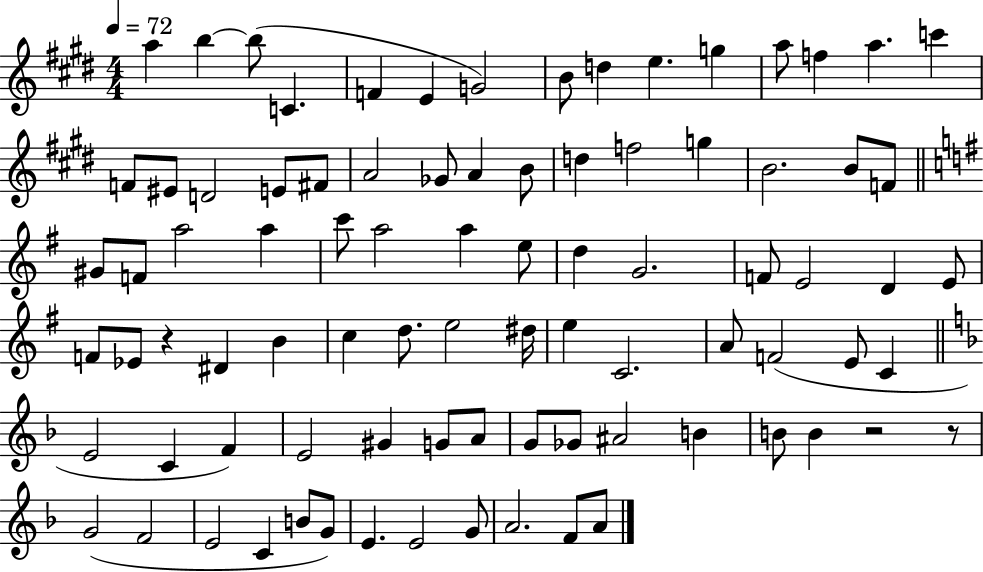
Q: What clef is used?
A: treble